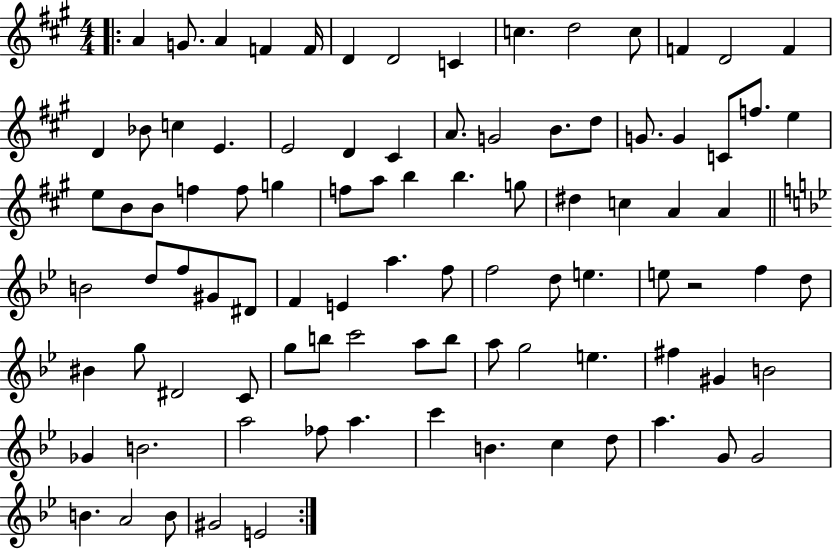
{
  \clef treble
  \numericTimeSignature
  \time 4/4
  \key a \major
  \repeat volta 2 { \bar ".|:" a'4 g'8. a'4 f'4 f'16 | d'4 d'2 c'4 | c''4. d''2 c''8 | f'4 d'2 f'4 | \break d'4 bes'8 c''4 e'4. | e'2 d'4 cis'4 | a'8. g'2 b'8. d''8 | g'8. g'4 c'8 f''8. e''4 | \break e''8 b'8 b'8 f''4 f''8 g''4 | f''8 a''8 b''4 b''4. g''8 | dis''4 c''4 a'4 a'4 | \bar "||" \break \key bes \major b'2 d''8 f''8 gis'8 dis'8 | f'4 e'4 a''4. f''8 | f''2 d''8 e''4. | e''8 r2 f''4 d''8 | \break bis'4 g''8 dis'2 c'8 | g''8 b''8 c'''2 a''8 b''8 | a''8 g''2 e''4. | fis''4 gis'4 b'2 | \break ges'4 b'2. | a''2 fes''8 a''4. | c'''4 b'4. c''4 d''8 | a''4. g'8 g'2 | \break b'4. a'2 b'8 | gis'2 e'2 | }
}